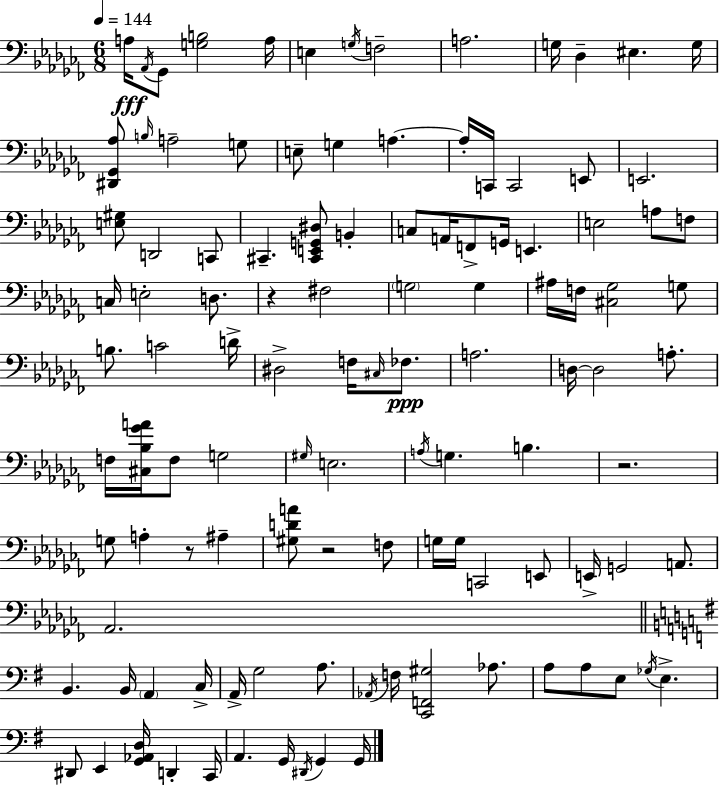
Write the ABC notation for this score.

X:1
T:
M:6/8
L:1/8
Q:1/4=144
K:Abm clef=bass
!fff!=A,/2 {/_A,,/2} G,, [=G,=B,]4 =A,/2 | =E,2 {/=G,/2} !tenuto!=F,4 | =A,6 | =G,/2 !tenuto!D,2 ^E,3 =G,/2 |
[^D,,G,,A,] {=B,/2} !tenuto!=A,4 =G, | !tenuto!=E, =G,2 =A,3- | .=A,/2 =C,,/2 =C,,4 =E,, | =E,,6 |
[=E,^G,] =D,,4 =C,, | !tenuto!^C,,3 [^C,,=E,,=G,,^D,] .=B,,2 | =C, =A,,/2 !accent!=F,, =G,,/2 =E,,3 | =E,4 =A, =F, |
=C,/2 .=E,4 =D,3/2 | z2 ^F,4 | =G,4 =G,2 | ^A,/2 =F,/2 [^C,G,]4 =G, |
=B,3/2 =C4 !accent!=D/2 | !accent!^D,4 =F,/2 {^C,/2} !ppp!_F,3/2 | =A,6 | =D,/2- =D,4 .=A,3/2 |
=F,/2 [^C,B,G=A]/2 =F, =G,4 | {^G,/2} =E,6 | {/=A,/2} =G,3 =B,3 | z6 |
=G, .=A,2 z !tenuto!^A,2 | [^G,=D=A] z4 =F, | =G,/2 =G,/2 =C,,4 =E,, | !accent!=E,,/2 =G,,4 =A,,3/2 |
A,,6 ||
K:G clef=bass
B,,3 B,,/2 A,,2 !accent!C,/2 | !accent!A,,/2 G,4 A,3/2 | {/_A,,/2} =F,/2 [C,,=F,,^G,]4 _A,3/2 | A, A, E, {/_G,/2} !accent!E,3 |
^D,, E,,2 [G,,_A,,=D,]/2 .=D,,2 C,,/2 | A,,3 G,,/2 {/^D,,/2} G,,2 G,,/2 |]